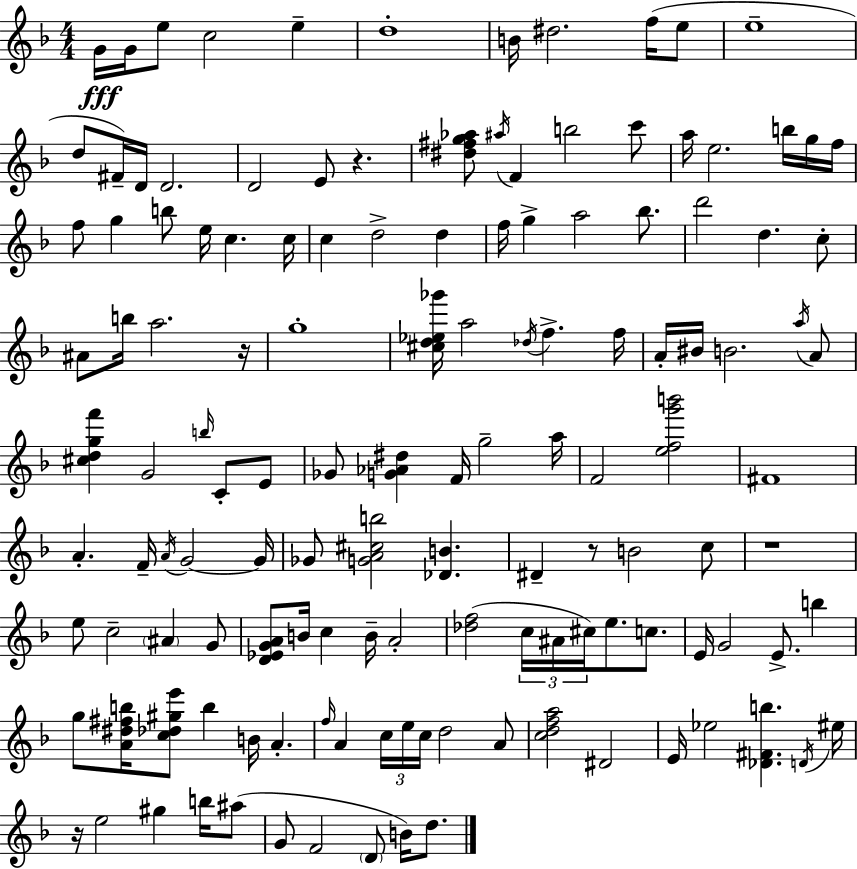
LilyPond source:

{
  \clef treble
  \numericTimeSignature
  \time 4/4
  \key d \minor
  g'16\fff g'16 e''8 c''2 e''4-- | d''1-. | b'16 dis''2. f''16( e''8 | e''1-- | \break d''8 fis'16--) d'16 d'2. | d'2 e'8 r4. | <dis'' fis'' g'' aes''>8 \acciaccatura { ais''16 } f'4 b''2 c'''8 | a''16 e''2. b''16 g''16 f''16 | \break f''8 g''4 b''8 e''16 c''4. c''16 | c''4 d''2-> d''4 | f''16 g''4-> a''2 bes''8. | d'''2 d''4. c''8-. | \break ais'8 b''16 a''2. r16 | g''1-. | <cis'' d'' ees'' ges'''>16 a''2 \acciaccatura { des''16 } f''4.-> f''16 | a'16-. bis'16 b'2. \acciaccatura { a''16 } a'8 | \break <cis'' d'' g'' f'''>4 g'2 \grace { b''16 } c'8-. e'8 | ges'8 <g' aes' dis''>4 f'16 g''2-- a''16 | f'2 <e'' f'' g''' b'''>2 | fis'1 | \break a'4.-. f'16-- \acciaccatura { a'16 } g'2~ g'16 | ges'8 <g' a' cis'' b''>2 <des' b'>4. | dis'4-- r8 b'2 c''8 | r1 | \break e''8 c''2-- \parenthesize ais'4 g'8 | <d' ees' g' a'>8 b'16 c''4 b'16-- a'2-. | <des'' f''>2( \tuplet 3/2 { c''16 ais'16 cis''16) } e''8. c''8. | e'16 g'2 e'8.-> b''4 | \break g''8 <a' dis'' fis'' b''>16 <c'' des'' gis'' e'''>8 b''4 b'16 a'4.-. | \grace { f''16 } a'4 \tuplet 3/2 { c''16 e''16 c''16 } d''2 a'8 | <c'' d'' f'' a''>2 dis'2 | e'16 ees''2 <des' fis' b''>4. \acciaccatura { d'16 } eis''16 | \break r16 e''2 gis''4 b''16 ais''8( | g'8 f'2 \parenthesize d'8 b'16) d''8. | \bar "|."
}